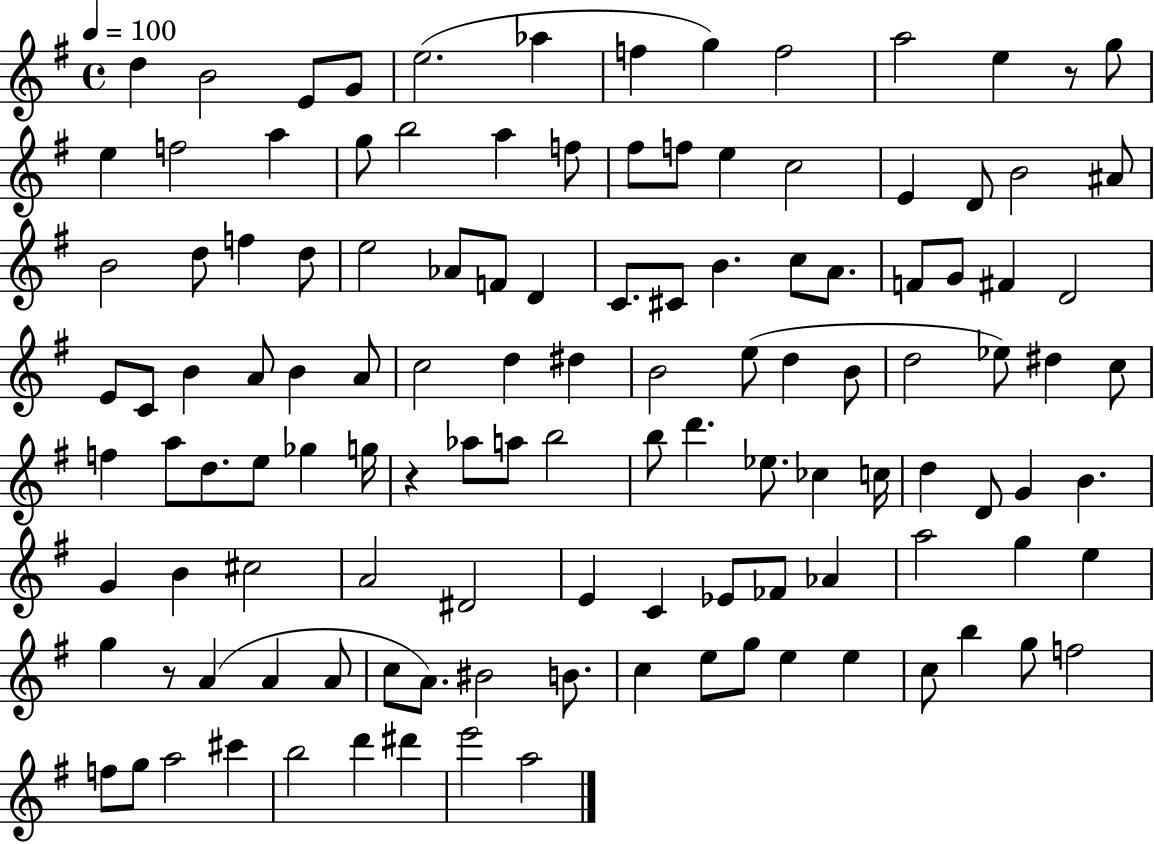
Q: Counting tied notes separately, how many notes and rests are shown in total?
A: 121